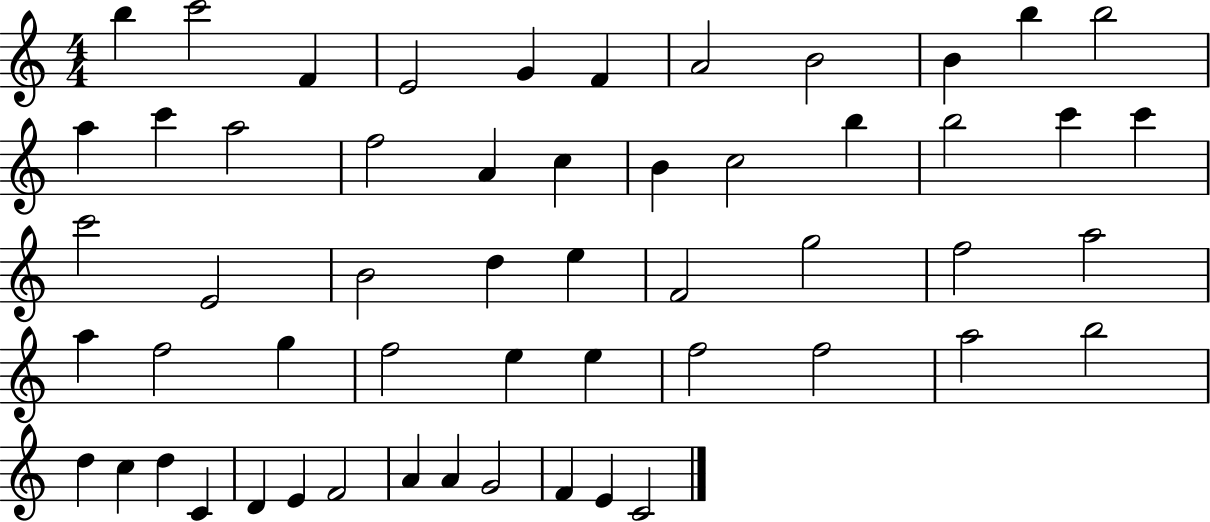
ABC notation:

X:1
T:
M:4/4
L:1/8
K:C
b2 c'4 F2 | E4 G2 F2 | A4 B4 | B2 b2 b4 |
a2 c'2 a4 | f4 A2 c2 | B2 c4 b2 | b4 c'2 c'2 |
c'4 E4 | B4 d2 e2 | F4 g4 | f4 a4 |
a2 f4 g2 | f4 e2 e2 | f4 f4 | a4 b4 |
d2 c2 d2 C2 | D2 E2 F4 | A2 A2 G4 | F2 E2 C4 |]